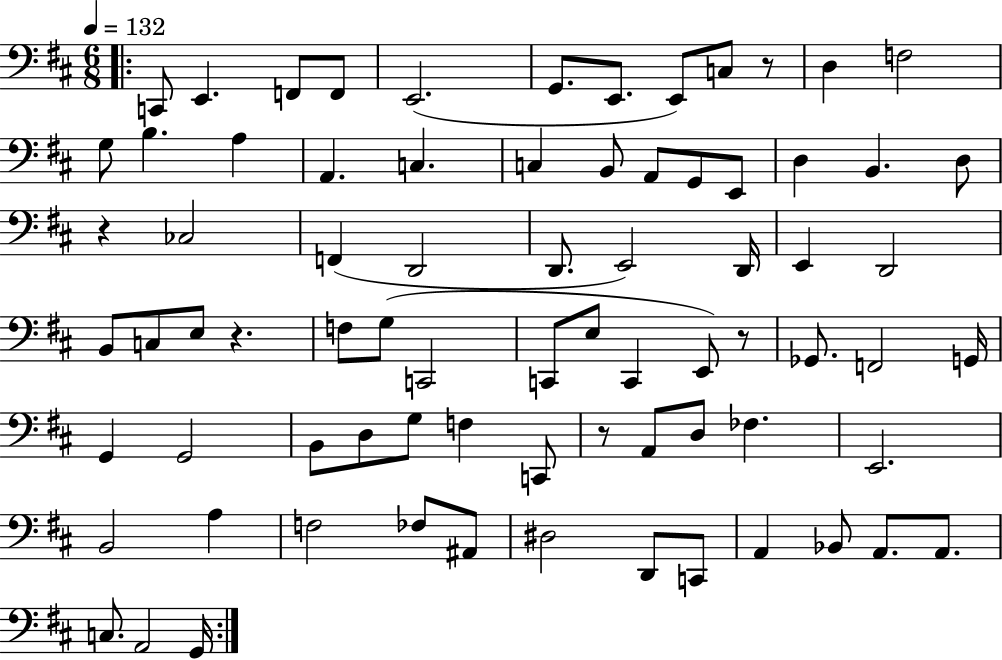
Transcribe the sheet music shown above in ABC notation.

X:1
T:
M:6/8
L:1/8
Q:1/4=132
K:D clef=bass
|: =C,, E,,3 =F,, =F,, | (E,,6 | G,,3/2 E,,3/2 E,,) =C, z | D,2 =F,4 |
G, B,3 A,2 | A,,3 =C,3 | =C,2 B,, A,, G,, E,, | D,2 B,,3 D, |
z2 _C,4 | (=F,,2 D,,4 | D,,3/2 E,,4) D,,/2 | E,,2 D,,4 |
B,, =C, E, z3 | =F, (G, =C,,4 | =C,, E, =C,,2 E,,) z | _G,,3/2 =F,,4 =G,,/2 |
G,,2 G,,4 | B,, D, G, =F,2 =C,, | z A,, D, _F,3 | E,,6 |
B,,4 A,2 | =F,4 _F, ^A,, | ^D,4 =D,, =C,, | A,,2 _B,, A,,3/2 A,,3/2 |
=C,3/2 A,,4 G,,/2 :|